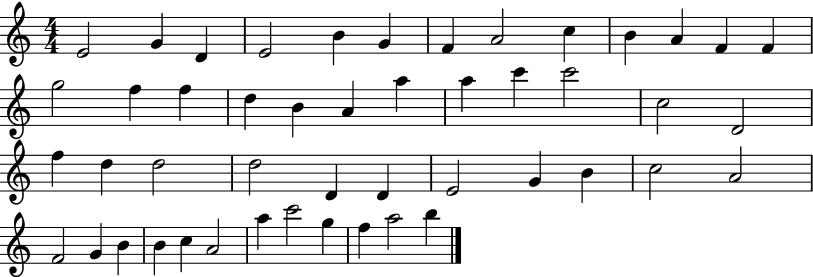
E4/h G4/q D4/q E4/h B4/q G4/q F4/q A4/h C5/q B4/q A4/q F4/q F4/q G5/h F5/q F5/q D5/q B4/q A4/q A5/q A5/q C6/q C6/h C5/h D4/h F5/q D5/q D5/h D5/h D4/q D4/q E4/h G4/q B4/q C5/h A4/h F4/h G4/q B4/q B4/q C5/q A4/h A5/q C6/h G5/q F5/q A5/h B5/q